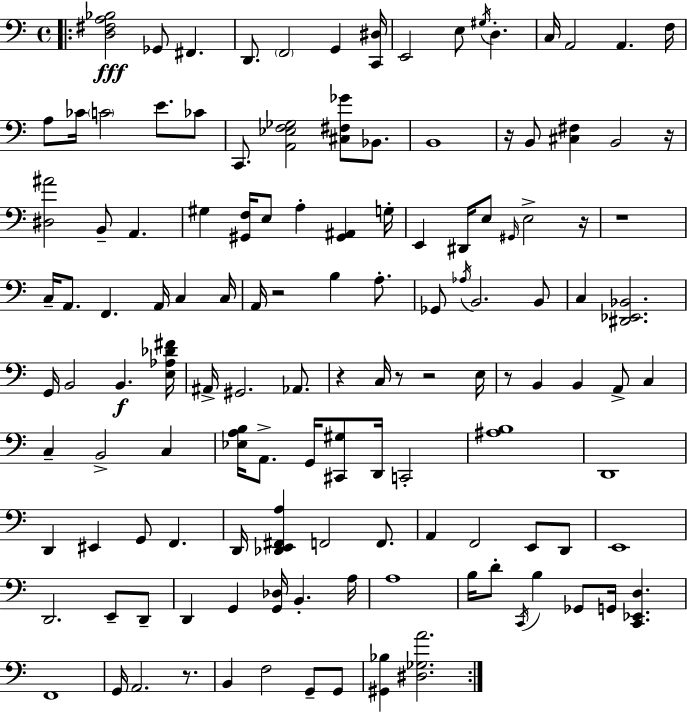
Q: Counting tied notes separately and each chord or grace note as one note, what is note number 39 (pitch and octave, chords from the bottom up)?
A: D#2